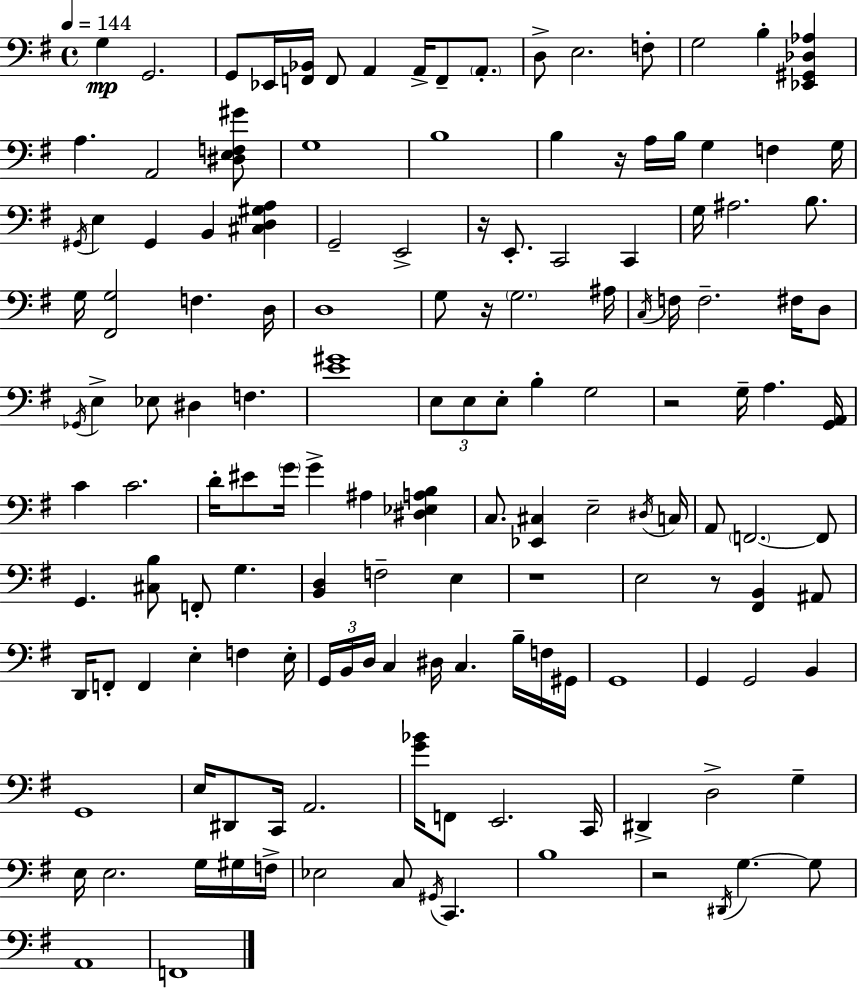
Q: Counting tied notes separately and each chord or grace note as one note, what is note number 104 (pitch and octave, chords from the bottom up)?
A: D#3